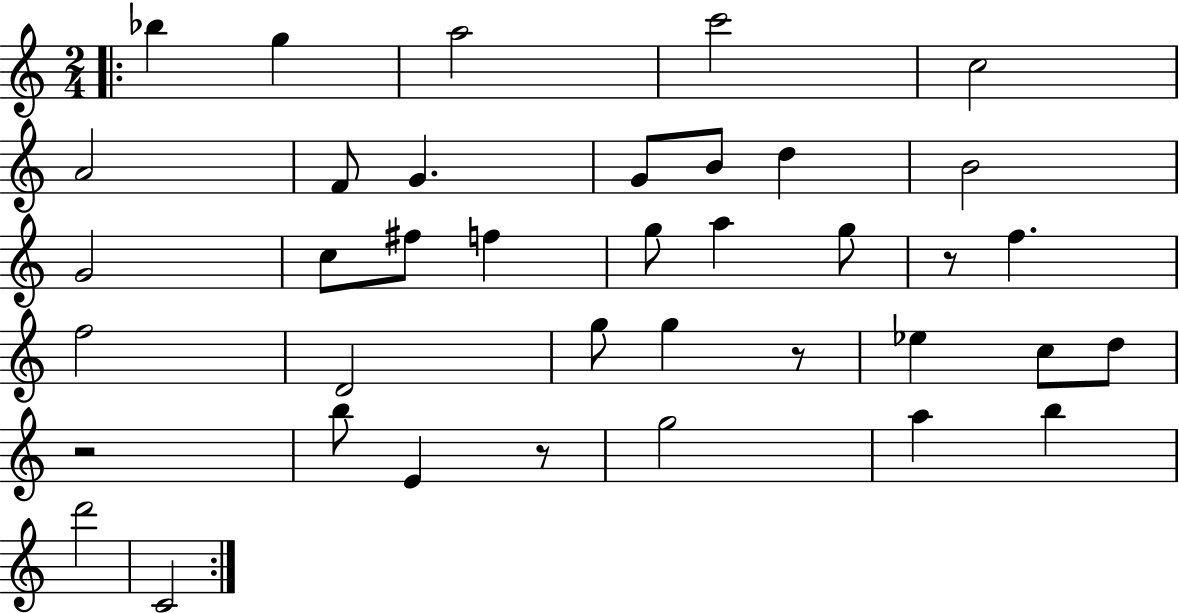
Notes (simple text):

Bb5/q G5/q A5/h C6/h C5/h A4/h F4/e G4/q. G4/e B4/e D5/q B4/h G4/h C5/e F#5/e F5/q G5/e A5/q G5/e R/e F5/q. F5/h D4/h G5/e G5/q R/e Eb5/q C5/e D5/e R/h B5/e E4/q R/e G5/h A5/q B5/q D6/h C4/h